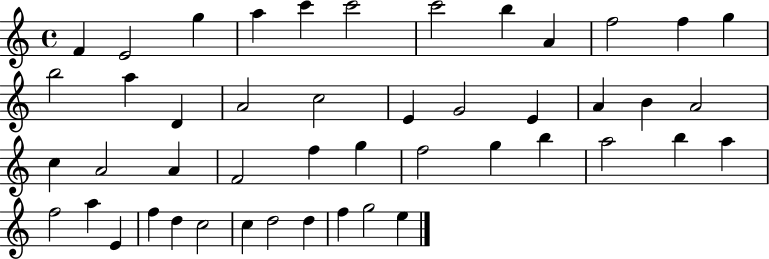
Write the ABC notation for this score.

X:1
T:
M:C
L:1/8
K:C
F2 E4 g2 | a2 c'2 c'4 | c'4 b2 A2 | f4 f2 g2 |
b4 a2 D2 | A4 c4 | E2 G4 E2 | A2 B2 A4 |
c2 A4 A2 | F4 f2 g2 | f4 g2 b2 | a4 b2 a2 |
f4 a2 E2 | f2 d2 c4 | c2 d4 d2 | f2 g4 e2 |]